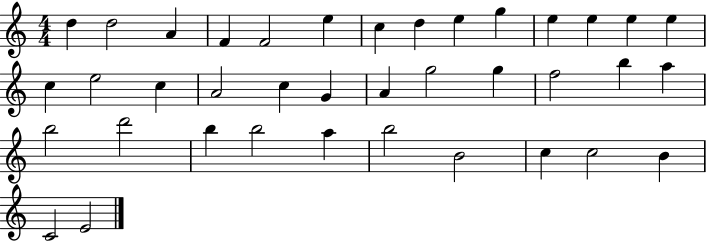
{
  \clef treble
  \numericTimeSignature
  \time 4/4
  \key c \major
  d''4 d''2 a'4 | f'4 f'2 e''4 | c''4 d''4 e''4 g''4 | e''4 e''4 e''4 e''4 | \break c''4 e''2 c''4 | a'2 c''4 g'4 | a'4 g''2 g''4 | f''2 b''4 a''4 | \break b''2 d'''2 | b''4 b''2 a''4 | b''2 b'2 | c''4 c''2 b'4 | \break c'2 e'2 | \bar "|."
}